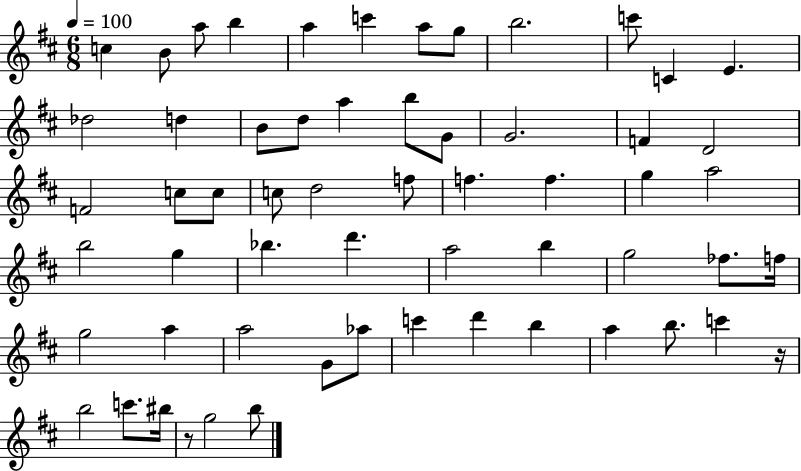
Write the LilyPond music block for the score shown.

{
  \clef treble
  \numericTimeSignature
  \time 6/8
  \key d \major
  \tempo 4 = 100
  c''4 b'8 a''8 b''4 | a''4 c'''4 a''8 g''8 | b''2. | c'''8 c'4 e'4. | \break des''2 d''4 | b'8 d''8 a''4 b''8 g'8 | g'2. | f'4 d'2 | \break f'2 c''8 c''8 | c''8 d''2 f''8 | f''4. f''4. | g''4 a''2 | \break b''2 g''4 | bes''4. d'''4. | a''2 b''4 | g''2 fes''8. f''16 | \break g''2 a''4 | a''2 g'8 aes''8 | c'''4 d'''4 b''4 | a''4 b''8. c'''4 r16 | \break b''2 c'''8. bis''16 | r8 g''2 b''8 | \bar "|."
}